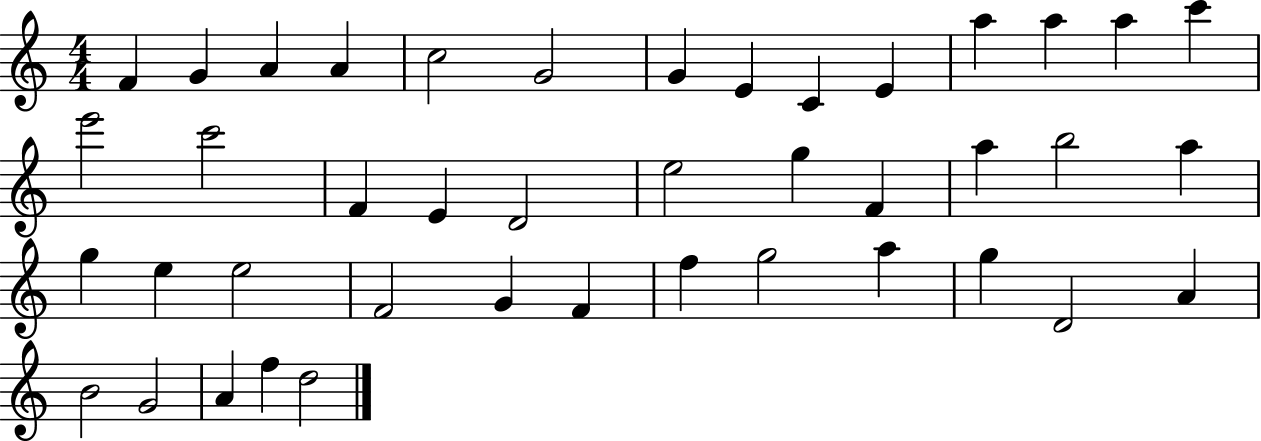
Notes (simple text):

F4/q G4/q A4/q A4/q C5/h G4/h G4/q E4/q C4/q E4/q A5/q A5/q A5/q C6/q E6/h C6/h F4/q E4/q D4/h E5/h G5/q F4/q A5/q B5/h A5/q G5/q E5/q E5/h F4/h G4/q F4/q F5/q G5/h A5/q G5/q D4/h A4/q B4/h G4/h A4/q F5/q D5/h